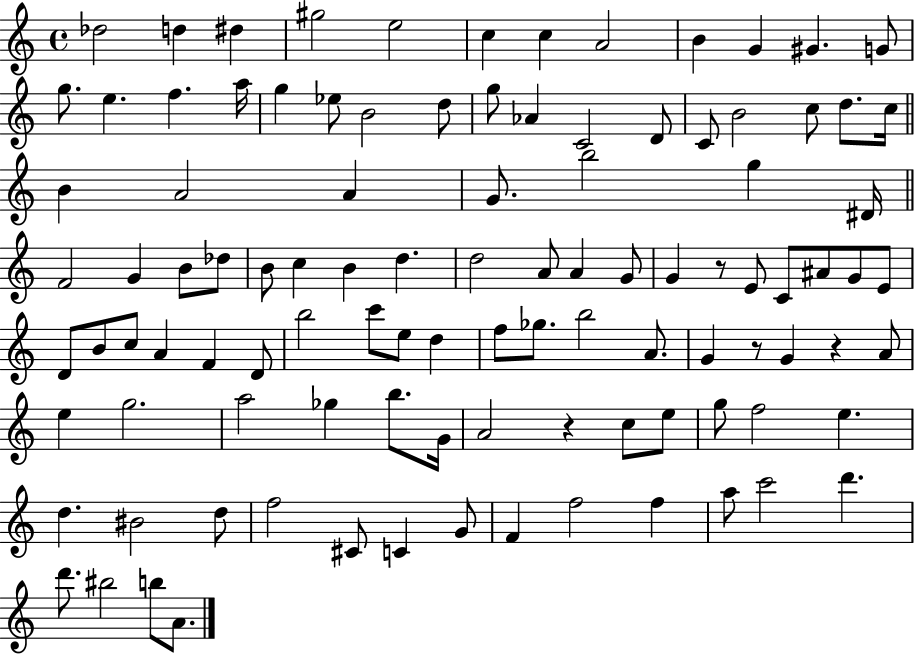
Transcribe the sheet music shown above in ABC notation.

X:1
T:
M:C
L:1/8
K:C
_d4 =d2 ^d2 | ^g4 e4 | c2 c2 A4 | B2 G2 ^G3 =G |
g3/2 e3 f3 a/2 | g2 _e B4 d | g _A2 C4 D | C B4 c d3/2 c/2 ||
K:C
B2 A4 A2 | G3/2 b4 g2 ^D/2 ||
K:Am
F4 G2 B _d | B c2 B2 d3 | d4 A A2 G | G2 z E C ^A G E |
D B c A2 F2 D | b4 c' e d2 | f _g3/2 b4 A3/2 | G2 z G2 z2 A |
e2 g6 | a4 _g2 b3/2 =G/2 | A4 z2 c e | g f4 e3 |
d3 ^B4 d | f4 ^C =C2 G | F2 f4 f2 | a c'4 d'3 |
d'3/2 ^b4 =b A3/2 |]